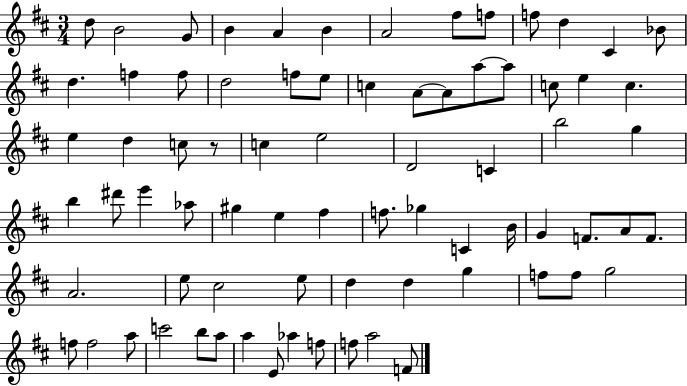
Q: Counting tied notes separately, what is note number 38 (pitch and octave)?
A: D#6